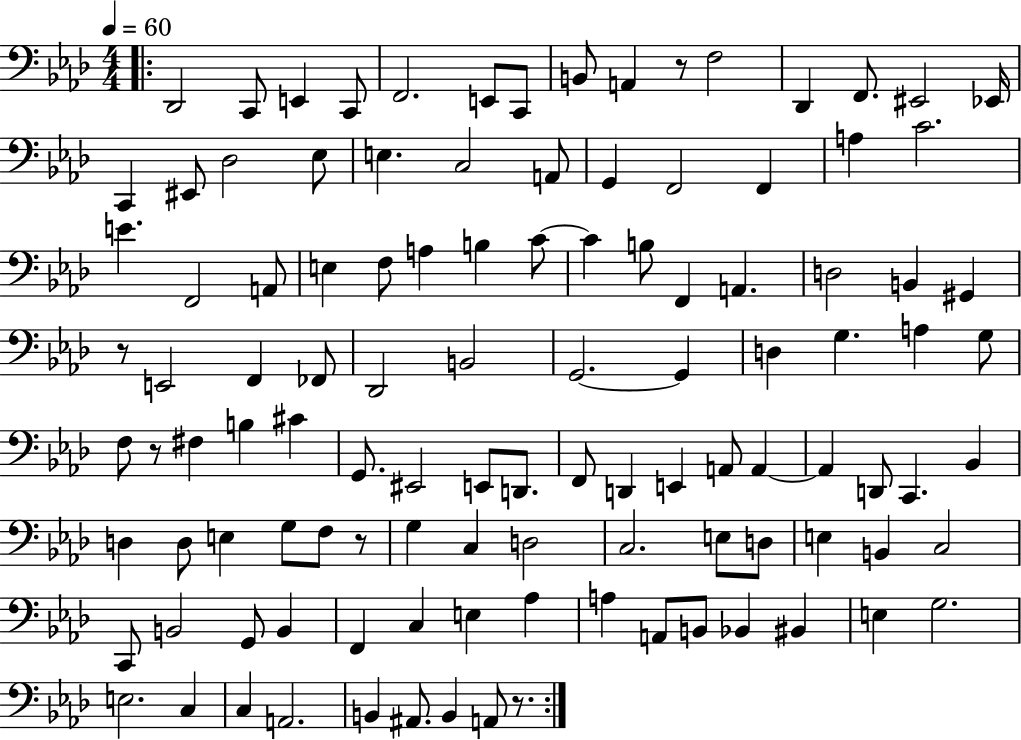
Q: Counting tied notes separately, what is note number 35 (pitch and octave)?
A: C4